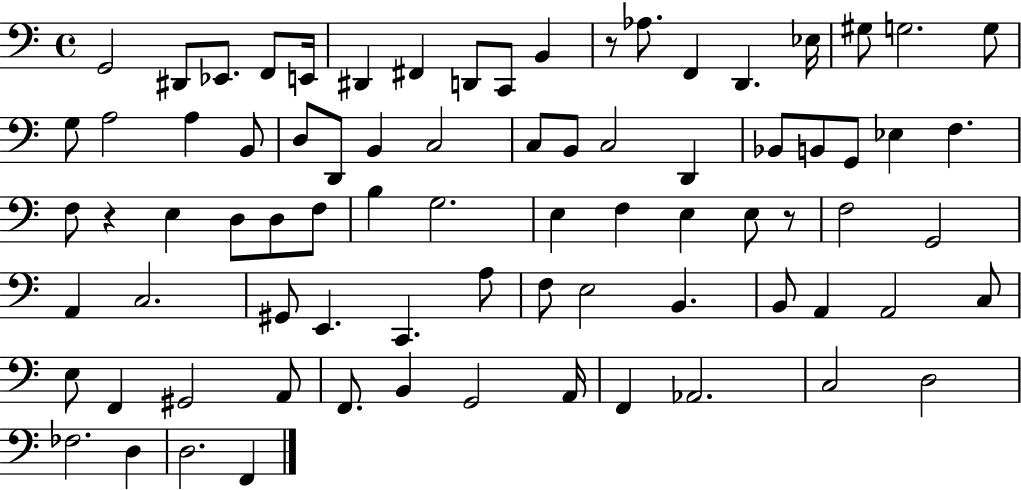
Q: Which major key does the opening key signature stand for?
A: C major